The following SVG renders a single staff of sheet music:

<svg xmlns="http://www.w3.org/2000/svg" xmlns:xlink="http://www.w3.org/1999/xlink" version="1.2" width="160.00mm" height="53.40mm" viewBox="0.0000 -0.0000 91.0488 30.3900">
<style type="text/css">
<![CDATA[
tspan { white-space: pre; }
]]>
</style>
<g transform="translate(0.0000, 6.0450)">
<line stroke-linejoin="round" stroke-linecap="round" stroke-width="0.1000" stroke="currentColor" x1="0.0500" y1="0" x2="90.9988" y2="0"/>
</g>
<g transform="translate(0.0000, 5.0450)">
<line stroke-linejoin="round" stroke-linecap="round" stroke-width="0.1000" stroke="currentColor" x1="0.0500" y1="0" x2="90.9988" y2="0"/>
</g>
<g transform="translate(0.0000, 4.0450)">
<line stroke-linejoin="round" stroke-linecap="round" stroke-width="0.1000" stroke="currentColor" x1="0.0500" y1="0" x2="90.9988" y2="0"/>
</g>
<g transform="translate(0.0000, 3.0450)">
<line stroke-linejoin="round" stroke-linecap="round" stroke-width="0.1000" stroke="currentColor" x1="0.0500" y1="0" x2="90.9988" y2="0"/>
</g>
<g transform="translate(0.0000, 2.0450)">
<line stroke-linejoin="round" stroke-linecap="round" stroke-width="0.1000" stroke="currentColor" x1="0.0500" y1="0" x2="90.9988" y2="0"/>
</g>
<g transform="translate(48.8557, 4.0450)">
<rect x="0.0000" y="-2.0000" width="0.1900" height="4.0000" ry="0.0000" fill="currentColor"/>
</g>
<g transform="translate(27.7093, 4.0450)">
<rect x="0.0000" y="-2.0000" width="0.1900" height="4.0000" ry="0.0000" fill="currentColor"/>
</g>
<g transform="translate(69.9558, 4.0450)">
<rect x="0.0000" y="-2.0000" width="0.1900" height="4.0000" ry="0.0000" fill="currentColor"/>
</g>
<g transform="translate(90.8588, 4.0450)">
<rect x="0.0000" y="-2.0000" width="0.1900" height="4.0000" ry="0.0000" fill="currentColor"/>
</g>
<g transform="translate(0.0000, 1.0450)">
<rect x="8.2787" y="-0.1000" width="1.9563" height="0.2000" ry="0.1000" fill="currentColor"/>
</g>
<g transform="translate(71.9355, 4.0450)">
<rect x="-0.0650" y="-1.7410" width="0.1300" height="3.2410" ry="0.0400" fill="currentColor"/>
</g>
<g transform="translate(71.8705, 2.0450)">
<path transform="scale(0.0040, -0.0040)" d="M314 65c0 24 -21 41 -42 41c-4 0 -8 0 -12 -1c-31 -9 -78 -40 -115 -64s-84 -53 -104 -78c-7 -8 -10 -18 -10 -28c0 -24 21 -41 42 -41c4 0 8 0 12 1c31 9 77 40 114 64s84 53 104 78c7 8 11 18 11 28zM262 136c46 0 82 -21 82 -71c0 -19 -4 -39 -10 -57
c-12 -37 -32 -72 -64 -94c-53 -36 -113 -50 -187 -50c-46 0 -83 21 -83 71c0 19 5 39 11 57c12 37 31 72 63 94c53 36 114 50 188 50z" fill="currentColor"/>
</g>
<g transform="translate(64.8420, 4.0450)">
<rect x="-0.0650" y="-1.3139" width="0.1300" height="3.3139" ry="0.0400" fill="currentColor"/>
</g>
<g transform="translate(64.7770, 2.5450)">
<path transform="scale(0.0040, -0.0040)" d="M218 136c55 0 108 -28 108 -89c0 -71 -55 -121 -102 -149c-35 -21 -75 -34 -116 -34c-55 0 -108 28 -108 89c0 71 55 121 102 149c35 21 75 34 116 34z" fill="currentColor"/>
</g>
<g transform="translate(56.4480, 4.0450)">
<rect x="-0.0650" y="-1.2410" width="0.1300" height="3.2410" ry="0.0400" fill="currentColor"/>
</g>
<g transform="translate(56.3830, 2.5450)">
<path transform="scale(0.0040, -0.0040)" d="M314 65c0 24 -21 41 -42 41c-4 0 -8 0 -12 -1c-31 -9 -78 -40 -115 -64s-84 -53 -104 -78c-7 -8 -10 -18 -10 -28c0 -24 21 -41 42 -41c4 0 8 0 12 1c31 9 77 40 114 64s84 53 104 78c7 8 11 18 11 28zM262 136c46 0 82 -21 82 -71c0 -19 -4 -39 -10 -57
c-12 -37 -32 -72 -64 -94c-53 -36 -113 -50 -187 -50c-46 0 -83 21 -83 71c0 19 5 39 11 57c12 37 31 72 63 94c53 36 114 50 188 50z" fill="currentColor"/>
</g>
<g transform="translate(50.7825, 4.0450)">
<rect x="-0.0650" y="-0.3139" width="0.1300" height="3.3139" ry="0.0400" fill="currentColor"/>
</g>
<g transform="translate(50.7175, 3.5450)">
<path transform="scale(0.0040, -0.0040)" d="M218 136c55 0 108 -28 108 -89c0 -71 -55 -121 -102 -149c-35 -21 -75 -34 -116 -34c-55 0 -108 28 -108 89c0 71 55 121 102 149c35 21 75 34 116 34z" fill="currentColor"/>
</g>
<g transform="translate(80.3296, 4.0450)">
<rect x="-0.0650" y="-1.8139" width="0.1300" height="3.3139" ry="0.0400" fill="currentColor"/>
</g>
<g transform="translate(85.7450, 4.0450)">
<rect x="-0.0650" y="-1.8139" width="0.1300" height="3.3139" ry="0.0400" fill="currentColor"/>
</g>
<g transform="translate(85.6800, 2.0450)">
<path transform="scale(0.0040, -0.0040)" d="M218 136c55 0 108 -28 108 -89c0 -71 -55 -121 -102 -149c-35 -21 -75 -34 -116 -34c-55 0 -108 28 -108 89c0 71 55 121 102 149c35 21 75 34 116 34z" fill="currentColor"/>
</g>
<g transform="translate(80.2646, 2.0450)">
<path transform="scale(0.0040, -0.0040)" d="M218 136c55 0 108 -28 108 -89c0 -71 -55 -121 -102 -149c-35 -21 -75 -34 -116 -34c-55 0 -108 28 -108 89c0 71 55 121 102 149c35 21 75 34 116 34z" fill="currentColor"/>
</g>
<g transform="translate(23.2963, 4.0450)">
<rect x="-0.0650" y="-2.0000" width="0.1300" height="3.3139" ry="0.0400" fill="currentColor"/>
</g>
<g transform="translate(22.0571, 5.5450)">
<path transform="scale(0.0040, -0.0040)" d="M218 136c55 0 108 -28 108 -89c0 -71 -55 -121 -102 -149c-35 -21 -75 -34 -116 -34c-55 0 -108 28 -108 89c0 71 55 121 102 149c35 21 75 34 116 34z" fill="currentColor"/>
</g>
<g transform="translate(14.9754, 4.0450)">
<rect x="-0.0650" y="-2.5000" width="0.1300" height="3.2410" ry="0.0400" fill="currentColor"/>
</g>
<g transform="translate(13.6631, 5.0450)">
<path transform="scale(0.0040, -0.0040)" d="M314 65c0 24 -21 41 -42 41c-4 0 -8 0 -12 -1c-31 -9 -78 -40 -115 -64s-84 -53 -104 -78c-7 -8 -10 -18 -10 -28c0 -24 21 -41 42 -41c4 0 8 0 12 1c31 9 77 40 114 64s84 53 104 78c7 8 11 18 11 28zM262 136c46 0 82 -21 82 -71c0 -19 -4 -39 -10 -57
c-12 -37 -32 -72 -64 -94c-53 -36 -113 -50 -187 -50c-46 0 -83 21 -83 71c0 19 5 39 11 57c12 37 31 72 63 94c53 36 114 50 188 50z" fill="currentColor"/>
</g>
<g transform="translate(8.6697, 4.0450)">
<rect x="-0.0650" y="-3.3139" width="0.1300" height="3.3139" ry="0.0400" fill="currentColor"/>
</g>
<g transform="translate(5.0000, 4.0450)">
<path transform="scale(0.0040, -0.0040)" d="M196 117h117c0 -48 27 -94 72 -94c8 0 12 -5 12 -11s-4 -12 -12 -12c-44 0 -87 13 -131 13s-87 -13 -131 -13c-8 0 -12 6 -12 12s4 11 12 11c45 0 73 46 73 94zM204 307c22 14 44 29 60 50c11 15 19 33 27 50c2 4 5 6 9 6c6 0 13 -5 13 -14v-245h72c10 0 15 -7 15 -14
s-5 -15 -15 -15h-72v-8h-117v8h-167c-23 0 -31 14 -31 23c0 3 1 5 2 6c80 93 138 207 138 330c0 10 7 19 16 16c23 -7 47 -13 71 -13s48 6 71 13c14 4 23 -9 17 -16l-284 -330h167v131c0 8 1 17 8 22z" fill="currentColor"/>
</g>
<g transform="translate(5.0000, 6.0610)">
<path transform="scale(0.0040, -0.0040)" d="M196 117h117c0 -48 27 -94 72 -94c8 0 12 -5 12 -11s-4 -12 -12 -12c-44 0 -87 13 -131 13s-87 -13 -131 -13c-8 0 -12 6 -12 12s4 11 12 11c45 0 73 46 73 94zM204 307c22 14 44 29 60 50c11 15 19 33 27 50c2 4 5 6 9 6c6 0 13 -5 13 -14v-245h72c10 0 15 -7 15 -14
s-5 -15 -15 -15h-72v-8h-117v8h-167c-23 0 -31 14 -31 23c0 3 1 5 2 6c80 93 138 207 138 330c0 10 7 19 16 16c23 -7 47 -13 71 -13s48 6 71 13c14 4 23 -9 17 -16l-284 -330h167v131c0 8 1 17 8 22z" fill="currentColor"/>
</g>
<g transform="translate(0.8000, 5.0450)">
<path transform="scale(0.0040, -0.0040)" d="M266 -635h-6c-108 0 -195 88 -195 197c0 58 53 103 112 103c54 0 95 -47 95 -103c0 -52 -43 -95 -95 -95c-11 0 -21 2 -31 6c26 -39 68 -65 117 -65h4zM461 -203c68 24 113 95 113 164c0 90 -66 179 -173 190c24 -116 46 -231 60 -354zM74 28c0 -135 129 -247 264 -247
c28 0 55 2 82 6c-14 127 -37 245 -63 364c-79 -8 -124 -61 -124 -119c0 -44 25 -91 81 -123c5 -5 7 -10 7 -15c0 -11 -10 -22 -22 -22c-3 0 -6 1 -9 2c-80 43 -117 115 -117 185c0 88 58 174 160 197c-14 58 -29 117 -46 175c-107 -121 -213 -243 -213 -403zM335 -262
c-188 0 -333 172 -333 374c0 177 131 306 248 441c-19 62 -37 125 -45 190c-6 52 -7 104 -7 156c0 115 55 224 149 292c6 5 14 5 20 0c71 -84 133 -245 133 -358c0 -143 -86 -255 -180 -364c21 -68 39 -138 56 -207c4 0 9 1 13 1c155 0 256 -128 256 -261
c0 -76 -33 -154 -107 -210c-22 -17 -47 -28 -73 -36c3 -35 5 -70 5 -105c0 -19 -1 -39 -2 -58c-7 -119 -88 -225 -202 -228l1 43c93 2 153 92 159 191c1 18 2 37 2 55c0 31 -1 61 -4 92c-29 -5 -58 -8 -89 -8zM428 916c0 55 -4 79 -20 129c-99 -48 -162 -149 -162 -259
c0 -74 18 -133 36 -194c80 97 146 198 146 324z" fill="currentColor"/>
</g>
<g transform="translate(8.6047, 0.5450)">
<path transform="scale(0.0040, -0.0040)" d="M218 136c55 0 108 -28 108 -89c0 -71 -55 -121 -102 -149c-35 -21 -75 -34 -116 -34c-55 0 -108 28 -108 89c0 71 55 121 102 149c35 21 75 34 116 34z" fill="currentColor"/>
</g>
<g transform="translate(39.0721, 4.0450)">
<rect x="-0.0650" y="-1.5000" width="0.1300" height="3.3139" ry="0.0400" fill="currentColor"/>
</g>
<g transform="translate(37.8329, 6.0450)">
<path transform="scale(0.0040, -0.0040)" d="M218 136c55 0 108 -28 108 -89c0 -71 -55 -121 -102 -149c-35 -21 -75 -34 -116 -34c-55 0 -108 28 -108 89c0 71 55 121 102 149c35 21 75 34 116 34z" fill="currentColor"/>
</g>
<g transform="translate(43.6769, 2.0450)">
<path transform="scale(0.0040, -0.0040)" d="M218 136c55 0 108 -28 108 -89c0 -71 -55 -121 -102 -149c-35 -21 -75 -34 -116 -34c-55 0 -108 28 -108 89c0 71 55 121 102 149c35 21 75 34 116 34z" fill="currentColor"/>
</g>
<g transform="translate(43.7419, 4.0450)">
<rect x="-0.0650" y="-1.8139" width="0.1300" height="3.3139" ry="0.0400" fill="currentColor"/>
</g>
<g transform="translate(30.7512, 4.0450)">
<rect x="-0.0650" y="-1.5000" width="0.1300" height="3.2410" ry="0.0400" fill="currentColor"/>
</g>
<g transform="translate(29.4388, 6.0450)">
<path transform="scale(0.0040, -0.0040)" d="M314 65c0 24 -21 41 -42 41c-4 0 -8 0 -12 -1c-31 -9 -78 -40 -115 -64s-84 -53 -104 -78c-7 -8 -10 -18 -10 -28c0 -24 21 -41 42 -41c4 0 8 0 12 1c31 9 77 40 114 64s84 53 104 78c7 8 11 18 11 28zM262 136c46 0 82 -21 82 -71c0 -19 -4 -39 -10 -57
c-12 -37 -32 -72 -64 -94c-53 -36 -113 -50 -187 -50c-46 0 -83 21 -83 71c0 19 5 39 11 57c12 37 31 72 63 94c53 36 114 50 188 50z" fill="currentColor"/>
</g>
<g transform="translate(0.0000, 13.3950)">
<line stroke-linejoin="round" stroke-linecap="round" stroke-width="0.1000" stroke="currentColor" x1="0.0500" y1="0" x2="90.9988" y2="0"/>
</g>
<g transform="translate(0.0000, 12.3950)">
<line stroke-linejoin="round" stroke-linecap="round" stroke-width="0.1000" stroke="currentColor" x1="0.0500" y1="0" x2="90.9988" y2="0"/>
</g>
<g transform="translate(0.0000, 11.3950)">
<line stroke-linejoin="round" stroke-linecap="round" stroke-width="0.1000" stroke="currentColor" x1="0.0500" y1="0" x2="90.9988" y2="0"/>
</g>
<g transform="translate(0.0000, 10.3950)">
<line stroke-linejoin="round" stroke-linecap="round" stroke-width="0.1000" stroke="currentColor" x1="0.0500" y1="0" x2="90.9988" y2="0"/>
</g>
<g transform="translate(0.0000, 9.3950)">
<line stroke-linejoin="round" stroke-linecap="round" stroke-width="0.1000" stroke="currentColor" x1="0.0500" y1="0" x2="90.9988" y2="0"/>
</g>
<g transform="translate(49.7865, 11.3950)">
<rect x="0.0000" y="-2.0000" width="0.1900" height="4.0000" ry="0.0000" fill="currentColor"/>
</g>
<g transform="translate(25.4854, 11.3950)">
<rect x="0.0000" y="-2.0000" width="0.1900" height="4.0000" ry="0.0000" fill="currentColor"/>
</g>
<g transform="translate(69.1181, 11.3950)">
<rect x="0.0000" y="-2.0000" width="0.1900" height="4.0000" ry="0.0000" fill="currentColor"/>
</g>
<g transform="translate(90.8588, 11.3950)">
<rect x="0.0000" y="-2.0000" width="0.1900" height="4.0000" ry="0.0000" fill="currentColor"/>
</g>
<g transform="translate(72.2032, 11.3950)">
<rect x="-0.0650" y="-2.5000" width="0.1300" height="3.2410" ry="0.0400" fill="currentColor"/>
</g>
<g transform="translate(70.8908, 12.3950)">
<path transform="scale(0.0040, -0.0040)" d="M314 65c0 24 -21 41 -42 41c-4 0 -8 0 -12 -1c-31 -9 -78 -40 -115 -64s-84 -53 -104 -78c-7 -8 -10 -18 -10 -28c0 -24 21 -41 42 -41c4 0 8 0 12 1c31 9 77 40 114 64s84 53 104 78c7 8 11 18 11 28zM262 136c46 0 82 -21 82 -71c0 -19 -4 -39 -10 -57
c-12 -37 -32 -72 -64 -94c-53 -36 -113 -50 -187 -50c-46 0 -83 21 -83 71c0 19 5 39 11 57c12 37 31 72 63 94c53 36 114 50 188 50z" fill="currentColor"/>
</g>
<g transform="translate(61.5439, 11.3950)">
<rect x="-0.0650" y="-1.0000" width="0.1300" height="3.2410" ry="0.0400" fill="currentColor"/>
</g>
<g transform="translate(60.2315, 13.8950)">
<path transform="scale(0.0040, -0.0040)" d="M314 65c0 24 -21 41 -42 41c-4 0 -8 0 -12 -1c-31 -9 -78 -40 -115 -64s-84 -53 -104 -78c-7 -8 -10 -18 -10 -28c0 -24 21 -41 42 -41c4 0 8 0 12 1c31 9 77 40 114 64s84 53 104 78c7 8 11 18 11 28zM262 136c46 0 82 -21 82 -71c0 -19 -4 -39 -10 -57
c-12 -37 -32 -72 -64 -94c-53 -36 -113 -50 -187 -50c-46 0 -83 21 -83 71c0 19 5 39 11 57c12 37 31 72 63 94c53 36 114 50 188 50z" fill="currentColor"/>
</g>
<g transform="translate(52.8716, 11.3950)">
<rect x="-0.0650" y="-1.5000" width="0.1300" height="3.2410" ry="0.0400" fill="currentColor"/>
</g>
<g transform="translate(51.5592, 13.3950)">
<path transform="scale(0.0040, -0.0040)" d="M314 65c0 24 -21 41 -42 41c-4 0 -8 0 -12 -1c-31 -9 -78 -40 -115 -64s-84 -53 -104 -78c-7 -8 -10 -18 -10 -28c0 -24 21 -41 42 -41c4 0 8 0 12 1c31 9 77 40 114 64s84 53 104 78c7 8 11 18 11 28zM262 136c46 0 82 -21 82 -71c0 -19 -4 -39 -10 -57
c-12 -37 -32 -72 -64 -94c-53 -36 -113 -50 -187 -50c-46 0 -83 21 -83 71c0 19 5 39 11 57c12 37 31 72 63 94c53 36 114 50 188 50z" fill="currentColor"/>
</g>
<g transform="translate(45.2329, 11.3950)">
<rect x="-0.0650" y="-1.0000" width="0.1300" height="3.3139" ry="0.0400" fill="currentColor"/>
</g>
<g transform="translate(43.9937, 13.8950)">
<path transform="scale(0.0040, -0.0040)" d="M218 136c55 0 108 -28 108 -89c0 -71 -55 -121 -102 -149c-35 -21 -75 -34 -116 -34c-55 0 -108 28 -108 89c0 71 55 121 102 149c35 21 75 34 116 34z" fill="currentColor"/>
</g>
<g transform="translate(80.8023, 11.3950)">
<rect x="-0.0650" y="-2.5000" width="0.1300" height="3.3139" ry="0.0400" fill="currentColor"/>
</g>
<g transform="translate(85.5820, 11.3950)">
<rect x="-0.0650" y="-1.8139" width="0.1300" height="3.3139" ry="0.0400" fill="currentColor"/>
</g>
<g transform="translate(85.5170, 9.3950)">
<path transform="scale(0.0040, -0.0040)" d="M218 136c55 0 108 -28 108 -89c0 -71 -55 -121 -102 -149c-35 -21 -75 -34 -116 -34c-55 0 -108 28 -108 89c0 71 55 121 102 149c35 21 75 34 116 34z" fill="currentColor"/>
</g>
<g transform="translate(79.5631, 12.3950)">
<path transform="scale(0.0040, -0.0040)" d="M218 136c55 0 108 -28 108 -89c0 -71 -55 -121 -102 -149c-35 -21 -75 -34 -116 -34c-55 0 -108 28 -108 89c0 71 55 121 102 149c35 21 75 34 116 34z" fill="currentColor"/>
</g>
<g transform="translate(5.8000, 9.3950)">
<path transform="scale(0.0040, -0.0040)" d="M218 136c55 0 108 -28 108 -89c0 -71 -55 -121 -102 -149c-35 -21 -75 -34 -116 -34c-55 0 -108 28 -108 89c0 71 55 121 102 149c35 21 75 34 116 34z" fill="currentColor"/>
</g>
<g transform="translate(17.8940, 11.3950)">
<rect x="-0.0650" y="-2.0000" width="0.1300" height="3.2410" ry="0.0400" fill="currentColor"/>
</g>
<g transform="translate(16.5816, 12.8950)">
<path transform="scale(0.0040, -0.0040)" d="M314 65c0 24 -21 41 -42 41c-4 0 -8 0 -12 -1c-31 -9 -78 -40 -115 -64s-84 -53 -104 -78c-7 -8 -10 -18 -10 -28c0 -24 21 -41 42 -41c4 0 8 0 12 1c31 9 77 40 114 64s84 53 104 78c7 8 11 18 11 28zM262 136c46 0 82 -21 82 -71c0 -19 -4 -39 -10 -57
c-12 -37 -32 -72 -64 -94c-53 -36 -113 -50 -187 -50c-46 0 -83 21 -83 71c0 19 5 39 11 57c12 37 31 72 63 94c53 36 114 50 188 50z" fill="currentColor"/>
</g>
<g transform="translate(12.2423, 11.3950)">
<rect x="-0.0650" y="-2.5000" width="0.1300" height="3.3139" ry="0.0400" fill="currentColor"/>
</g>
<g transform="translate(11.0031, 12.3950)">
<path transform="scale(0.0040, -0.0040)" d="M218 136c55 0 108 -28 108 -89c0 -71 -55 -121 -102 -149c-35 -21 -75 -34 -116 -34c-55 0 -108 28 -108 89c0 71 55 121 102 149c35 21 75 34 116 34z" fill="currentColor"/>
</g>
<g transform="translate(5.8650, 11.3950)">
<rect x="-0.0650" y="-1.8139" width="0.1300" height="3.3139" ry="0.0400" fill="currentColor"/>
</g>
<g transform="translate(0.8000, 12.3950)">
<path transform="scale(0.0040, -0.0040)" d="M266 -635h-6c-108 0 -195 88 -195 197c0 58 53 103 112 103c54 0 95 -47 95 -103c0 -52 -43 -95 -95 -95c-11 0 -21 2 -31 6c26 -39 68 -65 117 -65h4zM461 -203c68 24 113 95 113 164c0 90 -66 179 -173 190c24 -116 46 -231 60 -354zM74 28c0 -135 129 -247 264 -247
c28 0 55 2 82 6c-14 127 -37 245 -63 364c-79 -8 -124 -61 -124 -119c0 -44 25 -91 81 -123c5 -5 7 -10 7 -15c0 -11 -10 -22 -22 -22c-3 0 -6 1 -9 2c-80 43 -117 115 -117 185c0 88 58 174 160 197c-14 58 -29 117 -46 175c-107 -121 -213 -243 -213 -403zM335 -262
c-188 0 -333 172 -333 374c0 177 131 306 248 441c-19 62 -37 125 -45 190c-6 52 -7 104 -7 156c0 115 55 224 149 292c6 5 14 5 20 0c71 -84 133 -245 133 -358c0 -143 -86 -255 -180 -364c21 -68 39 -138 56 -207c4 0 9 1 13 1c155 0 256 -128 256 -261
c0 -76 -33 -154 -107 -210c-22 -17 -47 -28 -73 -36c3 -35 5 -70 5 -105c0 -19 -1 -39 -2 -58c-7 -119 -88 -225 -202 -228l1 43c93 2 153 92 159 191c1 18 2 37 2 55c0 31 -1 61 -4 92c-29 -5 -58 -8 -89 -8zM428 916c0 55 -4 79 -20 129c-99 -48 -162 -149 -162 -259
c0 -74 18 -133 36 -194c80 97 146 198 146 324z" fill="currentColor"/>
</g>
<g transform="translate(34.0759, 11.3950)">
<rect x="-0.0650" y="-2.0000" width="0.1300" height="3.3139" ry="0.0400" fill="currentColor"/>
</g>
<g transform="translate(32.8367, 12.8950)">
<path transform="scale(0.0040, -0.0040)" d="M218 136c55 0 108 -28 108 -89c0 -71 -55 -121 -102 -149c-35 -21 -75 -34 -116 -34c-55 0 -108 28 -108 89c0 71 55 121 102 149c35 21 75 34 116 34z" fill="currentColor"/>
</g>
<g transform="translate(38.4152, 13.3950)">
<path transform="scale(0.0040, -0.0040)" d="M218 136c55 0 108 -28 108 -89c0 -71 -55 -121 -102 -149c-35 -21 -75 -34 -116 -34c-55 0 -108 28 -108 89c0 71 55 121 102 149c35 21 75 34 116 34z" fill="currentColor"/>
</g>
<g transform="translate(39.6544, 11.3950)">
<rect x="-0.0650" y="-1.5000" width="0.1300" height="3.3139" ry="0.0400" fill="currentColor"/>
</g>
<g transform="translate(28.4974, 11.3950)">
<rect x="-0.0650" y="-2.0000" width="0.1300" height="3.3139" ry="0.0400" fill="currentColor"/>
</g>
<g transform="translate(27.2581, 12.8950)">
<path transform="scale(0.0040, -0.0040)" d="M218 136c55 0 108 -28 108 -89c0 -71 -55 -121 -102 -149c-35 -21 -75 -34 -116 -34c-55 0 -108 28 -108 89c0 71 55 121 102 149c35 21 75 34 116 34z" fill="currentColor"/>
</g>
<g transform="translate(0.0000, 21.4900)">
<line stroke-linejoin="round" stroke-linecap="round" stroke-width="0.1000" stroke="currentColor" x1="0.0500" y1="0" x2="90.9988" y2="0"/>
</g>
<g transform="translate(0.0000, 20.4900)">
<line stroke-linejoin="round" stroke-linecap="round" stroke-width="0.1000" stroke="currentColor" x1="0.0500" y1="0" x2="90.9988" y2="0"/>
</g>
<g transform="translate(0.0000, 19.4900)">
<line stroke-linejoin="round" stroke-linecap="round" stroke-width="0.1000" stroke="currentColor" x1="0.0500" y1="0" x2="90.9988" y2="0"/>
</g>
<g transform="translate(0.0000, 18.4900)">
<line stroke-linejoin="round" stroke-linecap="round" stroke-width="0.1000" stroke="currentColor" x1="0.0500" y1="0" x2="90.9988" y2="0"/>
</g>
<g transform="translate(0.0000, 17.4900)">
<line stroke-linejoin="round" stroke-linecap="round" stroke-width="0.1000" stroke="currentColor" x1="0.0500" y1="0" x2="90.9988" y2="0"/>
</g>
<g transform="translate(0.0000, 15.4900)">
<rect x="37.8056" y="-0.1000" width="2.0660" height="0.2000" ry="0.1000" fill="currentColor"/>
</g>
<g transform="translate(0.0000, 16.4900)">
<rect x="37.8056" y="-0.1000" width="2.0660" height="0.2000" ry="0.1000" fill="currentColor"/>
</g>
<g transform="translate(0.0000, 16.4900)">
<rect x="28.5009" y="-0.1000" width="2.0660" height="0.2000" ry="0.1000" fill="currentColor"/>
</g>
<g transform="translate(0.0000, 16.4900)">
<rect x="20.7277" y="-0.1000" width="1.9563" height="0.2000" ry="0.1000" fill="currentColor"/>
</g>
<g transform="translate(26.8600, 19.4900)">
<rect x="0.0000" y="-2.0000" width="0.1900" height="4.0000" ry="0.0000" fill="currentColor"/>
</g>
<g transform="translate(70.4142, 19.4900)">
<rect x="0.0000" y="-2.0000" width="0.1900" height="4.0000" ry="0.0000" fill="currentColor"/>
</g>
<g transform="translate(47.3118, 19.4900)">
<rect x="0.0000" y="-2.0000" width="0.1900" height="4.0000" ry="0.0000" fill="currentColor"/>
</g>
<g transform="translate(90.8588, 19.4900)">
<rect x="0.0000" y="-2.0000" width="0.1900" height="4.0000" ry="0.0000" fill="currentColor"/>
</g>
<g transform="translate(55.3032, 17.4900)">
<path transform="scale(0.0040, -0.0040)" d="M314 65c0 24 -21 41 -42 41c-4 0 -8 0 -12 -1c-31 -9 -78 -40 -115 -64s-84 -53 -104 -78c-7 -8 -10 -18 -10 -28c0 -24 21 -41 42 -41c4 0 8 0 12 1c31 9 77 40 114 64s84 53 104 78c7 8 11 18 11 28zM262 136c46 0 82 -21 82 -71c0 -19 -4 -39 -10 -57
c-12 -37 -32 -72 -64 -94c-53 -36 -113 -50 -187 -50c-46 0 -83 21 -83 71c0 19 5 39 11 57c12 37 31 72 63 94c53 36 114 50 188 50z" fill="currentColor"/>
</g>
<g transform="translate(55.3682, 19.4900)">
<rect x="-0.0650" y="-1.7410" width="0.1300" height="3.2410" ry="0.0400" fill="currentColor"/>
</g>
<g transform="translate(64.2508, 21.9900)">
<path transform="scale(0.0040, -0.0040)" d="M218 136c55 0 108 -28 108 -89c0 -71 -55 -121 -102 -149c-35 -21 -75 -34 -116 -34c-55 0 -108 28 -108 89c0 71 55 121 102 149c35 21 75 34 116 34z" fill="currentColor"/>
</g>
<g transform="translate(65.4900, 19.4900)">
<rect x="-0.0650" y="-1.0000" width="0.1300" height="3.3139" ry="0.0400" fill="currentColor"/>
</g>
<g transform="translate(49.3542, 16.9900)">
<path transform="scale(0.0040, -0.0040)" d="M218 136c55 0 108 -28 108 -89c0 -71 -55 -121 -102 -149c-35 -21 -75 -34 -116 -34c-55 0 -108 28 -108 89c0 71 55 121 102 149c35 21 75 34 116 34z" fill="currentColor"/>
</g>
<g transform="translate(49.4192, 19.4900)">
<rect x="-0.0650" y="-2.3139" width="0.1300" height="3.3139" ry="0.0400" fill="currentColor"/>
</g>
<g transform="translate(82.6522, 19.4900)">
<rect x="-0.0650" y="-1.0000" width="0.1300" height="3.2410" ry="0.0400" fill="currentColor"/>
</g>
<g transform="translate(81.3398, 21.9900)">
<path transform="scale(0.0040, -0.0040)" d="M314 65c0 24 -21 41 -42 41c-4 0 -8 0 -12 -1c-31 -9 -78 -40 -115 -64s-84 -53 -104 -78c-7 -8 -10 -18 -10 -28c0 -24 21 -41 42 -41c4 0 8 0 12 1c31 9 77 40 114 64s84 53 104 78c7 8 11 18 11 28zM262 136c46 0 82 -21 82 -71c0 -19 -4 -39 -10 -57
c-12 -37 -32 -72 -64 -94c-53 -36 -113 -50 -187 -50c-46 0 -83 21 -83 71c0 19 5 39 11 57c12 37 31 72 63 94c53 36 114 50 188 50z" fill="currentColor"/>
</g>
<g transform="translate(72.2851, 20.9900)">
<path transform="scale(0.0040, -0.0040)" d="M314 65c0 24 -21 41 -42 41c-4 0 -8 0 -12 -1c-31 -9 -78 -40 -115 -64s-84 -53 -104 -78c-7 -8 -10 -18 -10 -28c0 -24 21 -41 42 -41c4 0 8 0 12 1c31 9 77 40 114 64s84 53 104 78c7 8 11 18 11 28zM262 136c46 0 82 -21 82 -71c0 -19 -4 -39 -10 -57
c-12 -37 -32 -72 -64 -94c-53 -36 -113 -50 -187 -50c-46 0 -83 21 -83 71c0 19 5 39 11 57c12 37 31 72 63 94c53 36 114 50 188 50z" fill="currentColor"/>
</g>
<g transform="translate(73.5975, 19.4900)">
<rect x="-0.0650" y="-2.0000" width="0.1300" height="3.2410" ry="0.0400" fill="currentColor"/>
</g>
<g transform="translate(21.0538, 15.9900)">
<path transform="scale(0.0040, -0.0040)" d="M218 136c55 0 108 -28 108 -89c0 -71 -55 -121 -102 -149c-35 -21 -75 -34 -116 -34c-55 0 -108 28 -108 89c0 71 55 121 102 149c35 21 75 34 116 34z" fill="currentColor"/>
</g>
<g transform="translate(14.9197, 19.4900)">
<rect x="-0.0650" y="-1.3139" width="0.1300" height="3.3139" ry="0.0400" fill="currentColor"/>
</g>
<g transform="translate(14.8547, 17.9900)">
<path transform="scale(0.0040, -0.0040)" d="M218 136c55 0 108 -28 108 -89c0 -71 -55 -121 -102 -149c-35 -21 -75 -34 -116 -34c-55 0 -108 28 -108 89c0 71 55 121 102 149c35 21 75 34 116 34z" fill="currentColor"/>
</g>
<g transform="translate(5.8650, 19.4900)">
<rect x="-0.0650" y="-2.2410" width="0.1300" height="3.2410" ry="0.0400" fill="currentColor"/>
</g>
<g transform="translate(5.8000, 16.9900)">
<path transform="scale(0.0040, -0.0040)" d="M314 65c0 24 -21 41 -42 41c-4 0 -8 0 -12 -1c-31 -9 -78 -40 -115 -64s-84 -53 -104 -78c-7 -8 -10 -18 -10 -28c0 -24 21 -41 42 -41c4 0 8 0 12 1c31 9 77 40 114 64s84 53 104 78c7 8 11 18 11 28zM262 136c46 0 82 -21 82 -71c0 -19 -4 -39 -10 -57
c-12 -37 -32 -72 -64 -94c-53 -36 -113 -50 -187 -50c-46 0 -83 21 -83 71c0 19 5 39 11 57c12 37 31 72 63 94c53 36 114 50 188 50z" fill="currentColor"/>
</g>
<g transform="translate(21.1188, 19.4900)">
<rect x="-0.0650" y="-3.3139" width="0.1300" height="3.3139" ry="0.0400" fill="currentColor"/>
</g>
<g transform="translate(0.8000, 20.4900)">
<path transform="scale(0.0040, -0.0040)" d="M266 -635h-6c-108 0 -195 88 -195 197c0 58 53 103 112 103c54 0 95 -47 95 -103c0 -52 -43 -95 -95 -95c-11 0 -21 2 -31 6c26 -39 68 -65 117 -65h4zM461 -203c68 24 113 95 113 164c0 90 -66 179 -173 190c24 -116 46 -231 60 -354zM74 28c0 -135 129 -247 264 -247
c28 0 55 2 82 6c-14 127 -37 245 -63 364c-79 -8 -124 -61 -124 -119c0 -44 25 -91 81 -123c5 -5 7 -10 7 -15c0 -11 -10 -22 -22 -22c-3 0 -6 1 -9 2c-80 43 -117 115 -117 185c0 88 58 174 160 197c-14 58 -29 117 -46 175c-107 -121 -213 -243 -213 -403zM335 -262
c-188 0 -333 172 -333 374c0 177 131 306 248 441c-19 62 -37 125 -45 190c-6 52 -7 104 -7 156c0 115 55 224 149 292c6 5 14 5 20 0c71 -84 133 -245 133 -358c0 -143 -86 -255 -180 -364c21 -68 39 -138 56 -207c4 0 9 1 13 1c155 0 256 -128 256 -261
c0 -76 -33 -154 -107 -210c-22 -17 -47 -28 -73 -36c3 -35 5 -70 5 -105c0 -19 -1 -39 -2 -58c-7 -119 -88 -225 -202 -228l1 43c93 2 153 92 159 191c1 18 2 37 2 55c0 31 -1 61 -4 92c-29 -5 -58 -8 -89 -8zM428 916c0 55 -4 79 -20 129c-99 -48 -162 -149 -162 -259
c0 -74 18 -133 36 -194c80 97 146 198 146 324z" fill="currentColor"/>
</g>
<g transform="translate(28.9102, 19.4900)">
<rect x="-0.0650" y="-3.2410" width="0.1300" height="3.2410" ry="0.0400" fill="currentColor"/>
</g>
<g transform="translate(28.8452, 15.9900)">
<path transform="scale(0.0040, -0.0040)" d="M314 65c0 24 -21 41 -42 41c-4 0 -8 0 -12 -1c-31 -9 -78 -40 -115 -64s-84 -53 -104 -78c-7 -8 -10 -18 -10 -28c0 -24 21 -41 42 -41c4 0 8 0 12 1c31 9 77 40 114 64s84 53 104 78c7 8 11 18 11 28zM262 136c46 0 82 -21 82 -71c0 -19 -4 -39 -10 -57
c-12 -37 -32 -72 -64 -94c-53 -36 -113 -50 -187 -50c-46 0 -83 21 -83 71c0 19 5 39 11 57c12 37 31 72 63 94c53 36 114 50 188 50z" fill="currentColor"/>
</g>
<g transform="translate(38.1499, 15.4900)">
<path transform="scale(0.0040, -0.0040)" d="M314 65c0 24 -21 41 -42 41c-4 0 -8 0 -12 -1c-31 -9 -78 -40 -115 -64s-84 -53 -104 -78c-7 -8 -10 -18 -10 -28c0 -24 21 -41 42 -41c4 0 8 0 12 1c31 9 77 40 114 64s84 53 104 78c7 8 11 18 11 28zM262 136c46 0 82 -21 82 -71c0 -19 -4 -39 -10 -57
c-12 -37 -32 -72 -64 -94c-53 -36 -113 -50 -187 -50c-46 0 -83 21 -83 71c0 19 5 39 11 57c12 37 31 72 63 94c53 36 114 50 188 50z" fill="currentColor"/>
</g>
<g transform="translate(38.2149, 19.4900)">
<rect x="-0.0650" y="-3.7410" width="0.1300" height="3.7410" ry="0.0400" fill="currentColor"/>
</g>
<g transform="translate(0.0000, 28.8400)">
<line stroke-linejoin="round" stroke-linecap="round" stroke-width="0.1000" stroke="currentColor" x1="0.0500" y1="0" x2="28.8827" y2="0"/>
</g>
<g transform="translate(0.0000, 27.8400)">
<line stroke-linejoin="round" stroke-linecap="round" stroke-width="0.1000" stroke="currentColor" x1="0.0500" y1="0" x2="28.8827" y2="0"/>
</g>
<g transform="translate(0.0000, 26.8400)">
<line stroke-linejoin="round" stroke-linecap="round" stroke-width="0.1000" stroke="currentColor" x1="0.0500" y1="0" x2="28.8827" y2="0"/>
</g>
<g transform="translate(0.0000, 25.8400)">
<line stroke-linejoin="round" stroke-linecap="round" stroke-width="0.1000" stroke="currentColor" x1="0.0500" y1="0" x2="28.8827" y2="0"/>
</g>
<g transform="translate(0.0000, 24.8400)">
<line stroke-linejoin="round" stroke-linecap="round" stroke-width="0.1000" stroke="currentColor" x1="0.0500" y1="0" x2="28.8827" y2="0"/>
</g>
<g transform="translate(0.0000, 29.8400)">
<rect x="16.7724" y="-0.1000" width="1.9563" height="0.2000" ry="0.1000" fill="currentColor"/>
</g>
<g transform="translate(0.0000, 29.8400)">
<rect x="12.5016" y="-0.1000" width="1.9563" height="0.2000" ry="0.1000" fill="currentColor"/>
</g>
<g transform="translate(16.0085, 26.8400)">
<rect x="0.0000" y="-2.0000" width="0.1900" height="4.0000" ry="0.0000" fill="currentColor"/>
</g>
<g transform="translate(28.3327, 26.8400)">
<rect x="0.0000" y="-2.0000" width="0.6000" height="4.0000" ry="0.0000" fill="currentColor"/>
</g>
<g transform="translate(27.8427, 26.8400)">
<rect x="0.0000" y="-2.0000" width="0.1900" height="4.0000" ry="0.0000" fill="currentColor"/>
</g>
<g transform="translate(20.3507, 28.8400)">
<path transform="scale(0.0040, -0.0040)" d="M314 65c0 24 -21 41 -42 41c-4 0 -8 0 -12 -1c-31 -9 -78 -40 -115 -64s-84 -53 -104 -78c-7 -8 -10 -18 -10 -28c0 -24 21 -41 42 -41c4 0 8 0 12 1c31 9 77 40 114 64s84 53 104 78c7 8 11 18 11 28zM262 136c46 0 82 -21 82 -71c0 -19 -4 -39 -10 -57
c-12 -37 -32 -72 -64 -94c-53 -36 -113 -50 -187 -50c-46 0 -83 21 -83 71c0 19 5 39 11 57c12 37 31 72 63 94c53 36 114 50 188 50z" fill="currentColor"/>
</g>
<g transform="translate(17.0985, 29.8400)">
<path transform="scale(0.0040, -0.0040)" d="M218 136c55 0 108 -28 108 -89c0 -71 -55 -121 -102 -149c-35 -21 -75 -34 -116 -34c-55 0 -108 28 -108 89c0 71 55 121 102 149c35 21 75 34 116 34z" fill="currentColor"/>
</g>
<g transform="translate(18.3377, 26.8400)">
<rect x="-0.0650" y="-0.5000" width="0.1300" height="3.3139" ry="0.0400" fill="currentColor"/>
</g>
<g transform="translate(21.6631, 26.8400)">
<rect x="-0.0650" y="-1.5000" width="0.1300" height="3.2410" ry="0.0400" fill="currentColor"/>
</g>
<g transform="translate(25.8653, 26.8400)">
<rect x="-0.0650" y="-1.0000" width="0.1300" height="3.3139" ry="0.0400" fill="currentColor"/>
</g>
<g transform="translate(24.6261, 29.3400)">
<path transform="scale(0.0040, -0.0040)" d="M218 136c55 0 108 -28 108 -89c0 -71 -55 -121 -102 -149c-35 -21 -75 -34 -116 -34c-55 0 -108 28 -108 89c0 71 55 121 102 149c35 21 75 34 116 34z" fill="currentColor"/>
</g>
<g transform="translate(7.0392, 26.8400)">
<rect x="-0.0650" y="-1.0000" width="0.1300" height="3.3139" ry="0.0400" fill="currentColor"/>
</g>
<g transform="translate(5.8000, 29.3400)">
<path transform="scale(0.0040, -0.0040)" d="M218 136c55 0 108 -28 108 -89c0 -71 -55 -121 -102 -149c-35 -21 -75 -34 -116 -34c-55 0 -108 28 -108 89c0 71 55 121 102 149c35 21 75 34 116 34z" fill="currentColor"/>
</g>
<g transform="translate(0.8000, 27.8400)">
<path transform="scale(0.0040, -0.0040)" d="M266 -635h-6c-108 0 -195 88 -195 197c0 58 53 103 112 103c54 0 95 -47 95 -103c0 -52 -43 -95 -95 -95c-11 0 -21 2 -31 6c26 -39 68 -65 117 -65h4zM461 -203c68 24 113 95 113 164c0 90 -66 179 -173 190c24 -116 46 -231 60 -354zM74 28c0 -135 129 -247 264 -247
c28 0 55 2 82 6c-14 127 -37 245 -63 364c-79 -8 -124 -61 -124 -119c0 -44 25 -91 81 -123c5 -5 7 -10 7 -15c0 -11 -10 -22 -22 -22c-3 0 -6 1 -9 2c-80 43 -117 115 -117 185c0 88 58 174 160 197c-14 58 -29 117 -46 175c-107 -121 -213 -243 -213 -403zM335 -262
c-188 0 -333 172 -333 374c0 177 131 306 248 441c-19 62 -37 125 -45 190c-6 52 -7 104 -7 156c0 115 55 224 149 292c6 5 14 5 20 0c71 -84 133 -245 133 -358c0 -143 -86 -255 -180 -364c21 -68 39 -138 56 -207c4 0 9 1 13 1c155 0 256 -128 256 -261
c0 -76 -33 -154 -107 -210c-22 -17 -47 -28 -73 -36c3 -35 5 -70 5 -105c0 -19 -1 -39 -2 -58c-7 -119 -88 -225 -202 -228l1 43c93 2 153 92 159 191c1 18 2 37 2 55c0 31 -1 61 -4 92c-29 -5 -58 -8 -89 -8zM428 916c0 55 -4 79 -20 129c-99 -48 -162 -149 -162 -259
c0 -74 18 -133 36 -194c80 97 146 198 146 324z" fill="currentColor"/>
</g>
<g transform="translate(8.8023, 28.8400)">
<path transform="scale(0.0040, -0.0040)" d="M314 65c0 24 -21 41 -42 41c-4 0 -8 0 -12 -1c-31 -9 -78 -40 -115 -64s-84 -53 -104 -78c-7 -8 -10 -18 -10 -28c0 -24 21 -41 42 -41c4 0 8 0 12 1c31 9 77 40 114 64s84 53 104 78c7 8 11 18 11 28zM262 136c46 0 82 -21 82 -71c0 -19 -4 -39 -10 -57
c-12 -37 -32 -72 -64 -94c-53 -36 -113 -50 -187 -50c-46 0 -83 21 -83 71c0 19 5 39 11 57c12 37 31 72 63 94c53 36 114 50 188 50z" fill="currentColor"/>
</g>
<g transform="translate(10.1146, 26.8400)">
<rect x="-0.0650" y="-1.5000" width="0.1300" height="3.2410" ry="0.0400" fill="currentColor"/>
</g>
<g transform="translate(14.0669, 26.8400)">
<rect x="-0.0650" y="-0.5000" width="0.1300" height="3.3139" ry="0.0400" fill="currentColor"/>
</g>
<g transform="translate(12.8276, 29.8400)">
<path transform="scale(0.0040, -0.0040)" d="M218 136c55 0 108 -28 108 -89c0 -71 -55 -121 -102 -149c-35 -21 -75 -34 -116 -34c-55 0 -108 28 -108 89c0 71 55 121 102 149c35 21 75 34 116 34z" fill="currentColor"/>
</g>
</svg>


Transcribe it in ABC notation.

X:1
T:
M:4/4
L:1/8
K:C
b2 G4 F2 | E4 E2 f2 | c2 e4 e2 | f4 f2 f2 |
f2 G2 F4 | F2 F2 E2 D2 | E4 D4 | G4 G2 f2 |
g4 e2 b2 | b4 c'4 | g2 f4 D2 | F4 D4 |
D2 E4 C2 | C2 E4 D2 |]